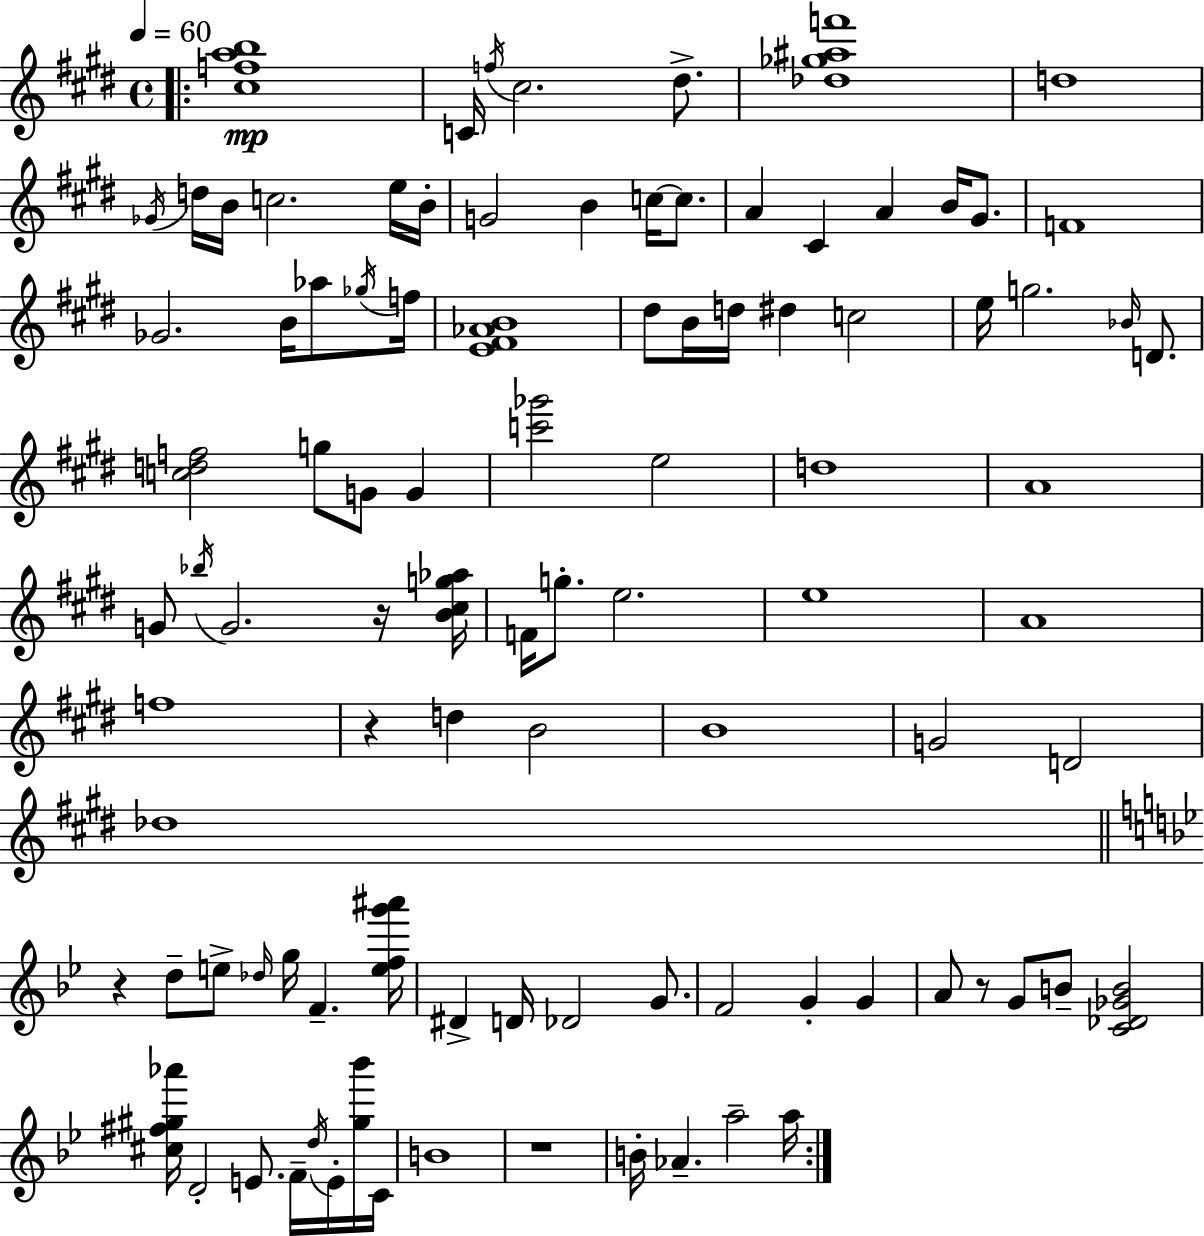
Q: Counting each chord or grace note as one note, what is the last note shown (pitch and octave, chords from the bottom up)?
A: A5